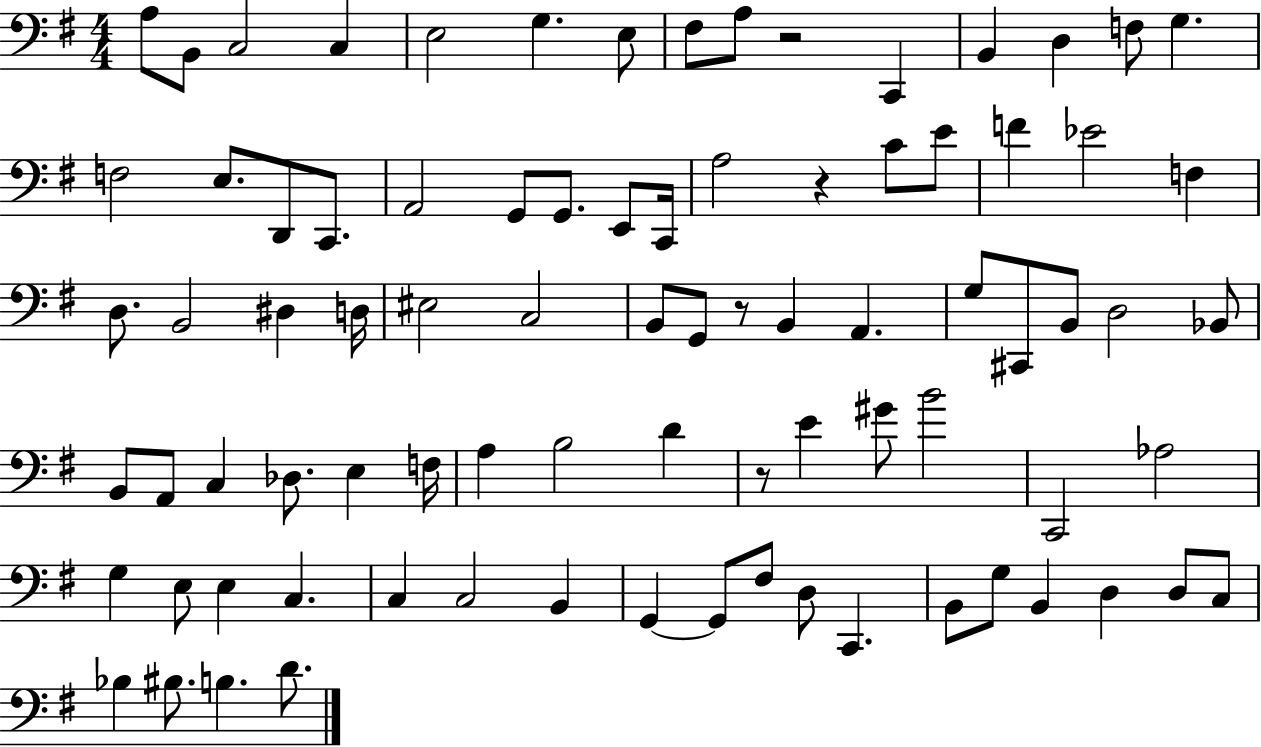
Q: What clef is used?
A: bass